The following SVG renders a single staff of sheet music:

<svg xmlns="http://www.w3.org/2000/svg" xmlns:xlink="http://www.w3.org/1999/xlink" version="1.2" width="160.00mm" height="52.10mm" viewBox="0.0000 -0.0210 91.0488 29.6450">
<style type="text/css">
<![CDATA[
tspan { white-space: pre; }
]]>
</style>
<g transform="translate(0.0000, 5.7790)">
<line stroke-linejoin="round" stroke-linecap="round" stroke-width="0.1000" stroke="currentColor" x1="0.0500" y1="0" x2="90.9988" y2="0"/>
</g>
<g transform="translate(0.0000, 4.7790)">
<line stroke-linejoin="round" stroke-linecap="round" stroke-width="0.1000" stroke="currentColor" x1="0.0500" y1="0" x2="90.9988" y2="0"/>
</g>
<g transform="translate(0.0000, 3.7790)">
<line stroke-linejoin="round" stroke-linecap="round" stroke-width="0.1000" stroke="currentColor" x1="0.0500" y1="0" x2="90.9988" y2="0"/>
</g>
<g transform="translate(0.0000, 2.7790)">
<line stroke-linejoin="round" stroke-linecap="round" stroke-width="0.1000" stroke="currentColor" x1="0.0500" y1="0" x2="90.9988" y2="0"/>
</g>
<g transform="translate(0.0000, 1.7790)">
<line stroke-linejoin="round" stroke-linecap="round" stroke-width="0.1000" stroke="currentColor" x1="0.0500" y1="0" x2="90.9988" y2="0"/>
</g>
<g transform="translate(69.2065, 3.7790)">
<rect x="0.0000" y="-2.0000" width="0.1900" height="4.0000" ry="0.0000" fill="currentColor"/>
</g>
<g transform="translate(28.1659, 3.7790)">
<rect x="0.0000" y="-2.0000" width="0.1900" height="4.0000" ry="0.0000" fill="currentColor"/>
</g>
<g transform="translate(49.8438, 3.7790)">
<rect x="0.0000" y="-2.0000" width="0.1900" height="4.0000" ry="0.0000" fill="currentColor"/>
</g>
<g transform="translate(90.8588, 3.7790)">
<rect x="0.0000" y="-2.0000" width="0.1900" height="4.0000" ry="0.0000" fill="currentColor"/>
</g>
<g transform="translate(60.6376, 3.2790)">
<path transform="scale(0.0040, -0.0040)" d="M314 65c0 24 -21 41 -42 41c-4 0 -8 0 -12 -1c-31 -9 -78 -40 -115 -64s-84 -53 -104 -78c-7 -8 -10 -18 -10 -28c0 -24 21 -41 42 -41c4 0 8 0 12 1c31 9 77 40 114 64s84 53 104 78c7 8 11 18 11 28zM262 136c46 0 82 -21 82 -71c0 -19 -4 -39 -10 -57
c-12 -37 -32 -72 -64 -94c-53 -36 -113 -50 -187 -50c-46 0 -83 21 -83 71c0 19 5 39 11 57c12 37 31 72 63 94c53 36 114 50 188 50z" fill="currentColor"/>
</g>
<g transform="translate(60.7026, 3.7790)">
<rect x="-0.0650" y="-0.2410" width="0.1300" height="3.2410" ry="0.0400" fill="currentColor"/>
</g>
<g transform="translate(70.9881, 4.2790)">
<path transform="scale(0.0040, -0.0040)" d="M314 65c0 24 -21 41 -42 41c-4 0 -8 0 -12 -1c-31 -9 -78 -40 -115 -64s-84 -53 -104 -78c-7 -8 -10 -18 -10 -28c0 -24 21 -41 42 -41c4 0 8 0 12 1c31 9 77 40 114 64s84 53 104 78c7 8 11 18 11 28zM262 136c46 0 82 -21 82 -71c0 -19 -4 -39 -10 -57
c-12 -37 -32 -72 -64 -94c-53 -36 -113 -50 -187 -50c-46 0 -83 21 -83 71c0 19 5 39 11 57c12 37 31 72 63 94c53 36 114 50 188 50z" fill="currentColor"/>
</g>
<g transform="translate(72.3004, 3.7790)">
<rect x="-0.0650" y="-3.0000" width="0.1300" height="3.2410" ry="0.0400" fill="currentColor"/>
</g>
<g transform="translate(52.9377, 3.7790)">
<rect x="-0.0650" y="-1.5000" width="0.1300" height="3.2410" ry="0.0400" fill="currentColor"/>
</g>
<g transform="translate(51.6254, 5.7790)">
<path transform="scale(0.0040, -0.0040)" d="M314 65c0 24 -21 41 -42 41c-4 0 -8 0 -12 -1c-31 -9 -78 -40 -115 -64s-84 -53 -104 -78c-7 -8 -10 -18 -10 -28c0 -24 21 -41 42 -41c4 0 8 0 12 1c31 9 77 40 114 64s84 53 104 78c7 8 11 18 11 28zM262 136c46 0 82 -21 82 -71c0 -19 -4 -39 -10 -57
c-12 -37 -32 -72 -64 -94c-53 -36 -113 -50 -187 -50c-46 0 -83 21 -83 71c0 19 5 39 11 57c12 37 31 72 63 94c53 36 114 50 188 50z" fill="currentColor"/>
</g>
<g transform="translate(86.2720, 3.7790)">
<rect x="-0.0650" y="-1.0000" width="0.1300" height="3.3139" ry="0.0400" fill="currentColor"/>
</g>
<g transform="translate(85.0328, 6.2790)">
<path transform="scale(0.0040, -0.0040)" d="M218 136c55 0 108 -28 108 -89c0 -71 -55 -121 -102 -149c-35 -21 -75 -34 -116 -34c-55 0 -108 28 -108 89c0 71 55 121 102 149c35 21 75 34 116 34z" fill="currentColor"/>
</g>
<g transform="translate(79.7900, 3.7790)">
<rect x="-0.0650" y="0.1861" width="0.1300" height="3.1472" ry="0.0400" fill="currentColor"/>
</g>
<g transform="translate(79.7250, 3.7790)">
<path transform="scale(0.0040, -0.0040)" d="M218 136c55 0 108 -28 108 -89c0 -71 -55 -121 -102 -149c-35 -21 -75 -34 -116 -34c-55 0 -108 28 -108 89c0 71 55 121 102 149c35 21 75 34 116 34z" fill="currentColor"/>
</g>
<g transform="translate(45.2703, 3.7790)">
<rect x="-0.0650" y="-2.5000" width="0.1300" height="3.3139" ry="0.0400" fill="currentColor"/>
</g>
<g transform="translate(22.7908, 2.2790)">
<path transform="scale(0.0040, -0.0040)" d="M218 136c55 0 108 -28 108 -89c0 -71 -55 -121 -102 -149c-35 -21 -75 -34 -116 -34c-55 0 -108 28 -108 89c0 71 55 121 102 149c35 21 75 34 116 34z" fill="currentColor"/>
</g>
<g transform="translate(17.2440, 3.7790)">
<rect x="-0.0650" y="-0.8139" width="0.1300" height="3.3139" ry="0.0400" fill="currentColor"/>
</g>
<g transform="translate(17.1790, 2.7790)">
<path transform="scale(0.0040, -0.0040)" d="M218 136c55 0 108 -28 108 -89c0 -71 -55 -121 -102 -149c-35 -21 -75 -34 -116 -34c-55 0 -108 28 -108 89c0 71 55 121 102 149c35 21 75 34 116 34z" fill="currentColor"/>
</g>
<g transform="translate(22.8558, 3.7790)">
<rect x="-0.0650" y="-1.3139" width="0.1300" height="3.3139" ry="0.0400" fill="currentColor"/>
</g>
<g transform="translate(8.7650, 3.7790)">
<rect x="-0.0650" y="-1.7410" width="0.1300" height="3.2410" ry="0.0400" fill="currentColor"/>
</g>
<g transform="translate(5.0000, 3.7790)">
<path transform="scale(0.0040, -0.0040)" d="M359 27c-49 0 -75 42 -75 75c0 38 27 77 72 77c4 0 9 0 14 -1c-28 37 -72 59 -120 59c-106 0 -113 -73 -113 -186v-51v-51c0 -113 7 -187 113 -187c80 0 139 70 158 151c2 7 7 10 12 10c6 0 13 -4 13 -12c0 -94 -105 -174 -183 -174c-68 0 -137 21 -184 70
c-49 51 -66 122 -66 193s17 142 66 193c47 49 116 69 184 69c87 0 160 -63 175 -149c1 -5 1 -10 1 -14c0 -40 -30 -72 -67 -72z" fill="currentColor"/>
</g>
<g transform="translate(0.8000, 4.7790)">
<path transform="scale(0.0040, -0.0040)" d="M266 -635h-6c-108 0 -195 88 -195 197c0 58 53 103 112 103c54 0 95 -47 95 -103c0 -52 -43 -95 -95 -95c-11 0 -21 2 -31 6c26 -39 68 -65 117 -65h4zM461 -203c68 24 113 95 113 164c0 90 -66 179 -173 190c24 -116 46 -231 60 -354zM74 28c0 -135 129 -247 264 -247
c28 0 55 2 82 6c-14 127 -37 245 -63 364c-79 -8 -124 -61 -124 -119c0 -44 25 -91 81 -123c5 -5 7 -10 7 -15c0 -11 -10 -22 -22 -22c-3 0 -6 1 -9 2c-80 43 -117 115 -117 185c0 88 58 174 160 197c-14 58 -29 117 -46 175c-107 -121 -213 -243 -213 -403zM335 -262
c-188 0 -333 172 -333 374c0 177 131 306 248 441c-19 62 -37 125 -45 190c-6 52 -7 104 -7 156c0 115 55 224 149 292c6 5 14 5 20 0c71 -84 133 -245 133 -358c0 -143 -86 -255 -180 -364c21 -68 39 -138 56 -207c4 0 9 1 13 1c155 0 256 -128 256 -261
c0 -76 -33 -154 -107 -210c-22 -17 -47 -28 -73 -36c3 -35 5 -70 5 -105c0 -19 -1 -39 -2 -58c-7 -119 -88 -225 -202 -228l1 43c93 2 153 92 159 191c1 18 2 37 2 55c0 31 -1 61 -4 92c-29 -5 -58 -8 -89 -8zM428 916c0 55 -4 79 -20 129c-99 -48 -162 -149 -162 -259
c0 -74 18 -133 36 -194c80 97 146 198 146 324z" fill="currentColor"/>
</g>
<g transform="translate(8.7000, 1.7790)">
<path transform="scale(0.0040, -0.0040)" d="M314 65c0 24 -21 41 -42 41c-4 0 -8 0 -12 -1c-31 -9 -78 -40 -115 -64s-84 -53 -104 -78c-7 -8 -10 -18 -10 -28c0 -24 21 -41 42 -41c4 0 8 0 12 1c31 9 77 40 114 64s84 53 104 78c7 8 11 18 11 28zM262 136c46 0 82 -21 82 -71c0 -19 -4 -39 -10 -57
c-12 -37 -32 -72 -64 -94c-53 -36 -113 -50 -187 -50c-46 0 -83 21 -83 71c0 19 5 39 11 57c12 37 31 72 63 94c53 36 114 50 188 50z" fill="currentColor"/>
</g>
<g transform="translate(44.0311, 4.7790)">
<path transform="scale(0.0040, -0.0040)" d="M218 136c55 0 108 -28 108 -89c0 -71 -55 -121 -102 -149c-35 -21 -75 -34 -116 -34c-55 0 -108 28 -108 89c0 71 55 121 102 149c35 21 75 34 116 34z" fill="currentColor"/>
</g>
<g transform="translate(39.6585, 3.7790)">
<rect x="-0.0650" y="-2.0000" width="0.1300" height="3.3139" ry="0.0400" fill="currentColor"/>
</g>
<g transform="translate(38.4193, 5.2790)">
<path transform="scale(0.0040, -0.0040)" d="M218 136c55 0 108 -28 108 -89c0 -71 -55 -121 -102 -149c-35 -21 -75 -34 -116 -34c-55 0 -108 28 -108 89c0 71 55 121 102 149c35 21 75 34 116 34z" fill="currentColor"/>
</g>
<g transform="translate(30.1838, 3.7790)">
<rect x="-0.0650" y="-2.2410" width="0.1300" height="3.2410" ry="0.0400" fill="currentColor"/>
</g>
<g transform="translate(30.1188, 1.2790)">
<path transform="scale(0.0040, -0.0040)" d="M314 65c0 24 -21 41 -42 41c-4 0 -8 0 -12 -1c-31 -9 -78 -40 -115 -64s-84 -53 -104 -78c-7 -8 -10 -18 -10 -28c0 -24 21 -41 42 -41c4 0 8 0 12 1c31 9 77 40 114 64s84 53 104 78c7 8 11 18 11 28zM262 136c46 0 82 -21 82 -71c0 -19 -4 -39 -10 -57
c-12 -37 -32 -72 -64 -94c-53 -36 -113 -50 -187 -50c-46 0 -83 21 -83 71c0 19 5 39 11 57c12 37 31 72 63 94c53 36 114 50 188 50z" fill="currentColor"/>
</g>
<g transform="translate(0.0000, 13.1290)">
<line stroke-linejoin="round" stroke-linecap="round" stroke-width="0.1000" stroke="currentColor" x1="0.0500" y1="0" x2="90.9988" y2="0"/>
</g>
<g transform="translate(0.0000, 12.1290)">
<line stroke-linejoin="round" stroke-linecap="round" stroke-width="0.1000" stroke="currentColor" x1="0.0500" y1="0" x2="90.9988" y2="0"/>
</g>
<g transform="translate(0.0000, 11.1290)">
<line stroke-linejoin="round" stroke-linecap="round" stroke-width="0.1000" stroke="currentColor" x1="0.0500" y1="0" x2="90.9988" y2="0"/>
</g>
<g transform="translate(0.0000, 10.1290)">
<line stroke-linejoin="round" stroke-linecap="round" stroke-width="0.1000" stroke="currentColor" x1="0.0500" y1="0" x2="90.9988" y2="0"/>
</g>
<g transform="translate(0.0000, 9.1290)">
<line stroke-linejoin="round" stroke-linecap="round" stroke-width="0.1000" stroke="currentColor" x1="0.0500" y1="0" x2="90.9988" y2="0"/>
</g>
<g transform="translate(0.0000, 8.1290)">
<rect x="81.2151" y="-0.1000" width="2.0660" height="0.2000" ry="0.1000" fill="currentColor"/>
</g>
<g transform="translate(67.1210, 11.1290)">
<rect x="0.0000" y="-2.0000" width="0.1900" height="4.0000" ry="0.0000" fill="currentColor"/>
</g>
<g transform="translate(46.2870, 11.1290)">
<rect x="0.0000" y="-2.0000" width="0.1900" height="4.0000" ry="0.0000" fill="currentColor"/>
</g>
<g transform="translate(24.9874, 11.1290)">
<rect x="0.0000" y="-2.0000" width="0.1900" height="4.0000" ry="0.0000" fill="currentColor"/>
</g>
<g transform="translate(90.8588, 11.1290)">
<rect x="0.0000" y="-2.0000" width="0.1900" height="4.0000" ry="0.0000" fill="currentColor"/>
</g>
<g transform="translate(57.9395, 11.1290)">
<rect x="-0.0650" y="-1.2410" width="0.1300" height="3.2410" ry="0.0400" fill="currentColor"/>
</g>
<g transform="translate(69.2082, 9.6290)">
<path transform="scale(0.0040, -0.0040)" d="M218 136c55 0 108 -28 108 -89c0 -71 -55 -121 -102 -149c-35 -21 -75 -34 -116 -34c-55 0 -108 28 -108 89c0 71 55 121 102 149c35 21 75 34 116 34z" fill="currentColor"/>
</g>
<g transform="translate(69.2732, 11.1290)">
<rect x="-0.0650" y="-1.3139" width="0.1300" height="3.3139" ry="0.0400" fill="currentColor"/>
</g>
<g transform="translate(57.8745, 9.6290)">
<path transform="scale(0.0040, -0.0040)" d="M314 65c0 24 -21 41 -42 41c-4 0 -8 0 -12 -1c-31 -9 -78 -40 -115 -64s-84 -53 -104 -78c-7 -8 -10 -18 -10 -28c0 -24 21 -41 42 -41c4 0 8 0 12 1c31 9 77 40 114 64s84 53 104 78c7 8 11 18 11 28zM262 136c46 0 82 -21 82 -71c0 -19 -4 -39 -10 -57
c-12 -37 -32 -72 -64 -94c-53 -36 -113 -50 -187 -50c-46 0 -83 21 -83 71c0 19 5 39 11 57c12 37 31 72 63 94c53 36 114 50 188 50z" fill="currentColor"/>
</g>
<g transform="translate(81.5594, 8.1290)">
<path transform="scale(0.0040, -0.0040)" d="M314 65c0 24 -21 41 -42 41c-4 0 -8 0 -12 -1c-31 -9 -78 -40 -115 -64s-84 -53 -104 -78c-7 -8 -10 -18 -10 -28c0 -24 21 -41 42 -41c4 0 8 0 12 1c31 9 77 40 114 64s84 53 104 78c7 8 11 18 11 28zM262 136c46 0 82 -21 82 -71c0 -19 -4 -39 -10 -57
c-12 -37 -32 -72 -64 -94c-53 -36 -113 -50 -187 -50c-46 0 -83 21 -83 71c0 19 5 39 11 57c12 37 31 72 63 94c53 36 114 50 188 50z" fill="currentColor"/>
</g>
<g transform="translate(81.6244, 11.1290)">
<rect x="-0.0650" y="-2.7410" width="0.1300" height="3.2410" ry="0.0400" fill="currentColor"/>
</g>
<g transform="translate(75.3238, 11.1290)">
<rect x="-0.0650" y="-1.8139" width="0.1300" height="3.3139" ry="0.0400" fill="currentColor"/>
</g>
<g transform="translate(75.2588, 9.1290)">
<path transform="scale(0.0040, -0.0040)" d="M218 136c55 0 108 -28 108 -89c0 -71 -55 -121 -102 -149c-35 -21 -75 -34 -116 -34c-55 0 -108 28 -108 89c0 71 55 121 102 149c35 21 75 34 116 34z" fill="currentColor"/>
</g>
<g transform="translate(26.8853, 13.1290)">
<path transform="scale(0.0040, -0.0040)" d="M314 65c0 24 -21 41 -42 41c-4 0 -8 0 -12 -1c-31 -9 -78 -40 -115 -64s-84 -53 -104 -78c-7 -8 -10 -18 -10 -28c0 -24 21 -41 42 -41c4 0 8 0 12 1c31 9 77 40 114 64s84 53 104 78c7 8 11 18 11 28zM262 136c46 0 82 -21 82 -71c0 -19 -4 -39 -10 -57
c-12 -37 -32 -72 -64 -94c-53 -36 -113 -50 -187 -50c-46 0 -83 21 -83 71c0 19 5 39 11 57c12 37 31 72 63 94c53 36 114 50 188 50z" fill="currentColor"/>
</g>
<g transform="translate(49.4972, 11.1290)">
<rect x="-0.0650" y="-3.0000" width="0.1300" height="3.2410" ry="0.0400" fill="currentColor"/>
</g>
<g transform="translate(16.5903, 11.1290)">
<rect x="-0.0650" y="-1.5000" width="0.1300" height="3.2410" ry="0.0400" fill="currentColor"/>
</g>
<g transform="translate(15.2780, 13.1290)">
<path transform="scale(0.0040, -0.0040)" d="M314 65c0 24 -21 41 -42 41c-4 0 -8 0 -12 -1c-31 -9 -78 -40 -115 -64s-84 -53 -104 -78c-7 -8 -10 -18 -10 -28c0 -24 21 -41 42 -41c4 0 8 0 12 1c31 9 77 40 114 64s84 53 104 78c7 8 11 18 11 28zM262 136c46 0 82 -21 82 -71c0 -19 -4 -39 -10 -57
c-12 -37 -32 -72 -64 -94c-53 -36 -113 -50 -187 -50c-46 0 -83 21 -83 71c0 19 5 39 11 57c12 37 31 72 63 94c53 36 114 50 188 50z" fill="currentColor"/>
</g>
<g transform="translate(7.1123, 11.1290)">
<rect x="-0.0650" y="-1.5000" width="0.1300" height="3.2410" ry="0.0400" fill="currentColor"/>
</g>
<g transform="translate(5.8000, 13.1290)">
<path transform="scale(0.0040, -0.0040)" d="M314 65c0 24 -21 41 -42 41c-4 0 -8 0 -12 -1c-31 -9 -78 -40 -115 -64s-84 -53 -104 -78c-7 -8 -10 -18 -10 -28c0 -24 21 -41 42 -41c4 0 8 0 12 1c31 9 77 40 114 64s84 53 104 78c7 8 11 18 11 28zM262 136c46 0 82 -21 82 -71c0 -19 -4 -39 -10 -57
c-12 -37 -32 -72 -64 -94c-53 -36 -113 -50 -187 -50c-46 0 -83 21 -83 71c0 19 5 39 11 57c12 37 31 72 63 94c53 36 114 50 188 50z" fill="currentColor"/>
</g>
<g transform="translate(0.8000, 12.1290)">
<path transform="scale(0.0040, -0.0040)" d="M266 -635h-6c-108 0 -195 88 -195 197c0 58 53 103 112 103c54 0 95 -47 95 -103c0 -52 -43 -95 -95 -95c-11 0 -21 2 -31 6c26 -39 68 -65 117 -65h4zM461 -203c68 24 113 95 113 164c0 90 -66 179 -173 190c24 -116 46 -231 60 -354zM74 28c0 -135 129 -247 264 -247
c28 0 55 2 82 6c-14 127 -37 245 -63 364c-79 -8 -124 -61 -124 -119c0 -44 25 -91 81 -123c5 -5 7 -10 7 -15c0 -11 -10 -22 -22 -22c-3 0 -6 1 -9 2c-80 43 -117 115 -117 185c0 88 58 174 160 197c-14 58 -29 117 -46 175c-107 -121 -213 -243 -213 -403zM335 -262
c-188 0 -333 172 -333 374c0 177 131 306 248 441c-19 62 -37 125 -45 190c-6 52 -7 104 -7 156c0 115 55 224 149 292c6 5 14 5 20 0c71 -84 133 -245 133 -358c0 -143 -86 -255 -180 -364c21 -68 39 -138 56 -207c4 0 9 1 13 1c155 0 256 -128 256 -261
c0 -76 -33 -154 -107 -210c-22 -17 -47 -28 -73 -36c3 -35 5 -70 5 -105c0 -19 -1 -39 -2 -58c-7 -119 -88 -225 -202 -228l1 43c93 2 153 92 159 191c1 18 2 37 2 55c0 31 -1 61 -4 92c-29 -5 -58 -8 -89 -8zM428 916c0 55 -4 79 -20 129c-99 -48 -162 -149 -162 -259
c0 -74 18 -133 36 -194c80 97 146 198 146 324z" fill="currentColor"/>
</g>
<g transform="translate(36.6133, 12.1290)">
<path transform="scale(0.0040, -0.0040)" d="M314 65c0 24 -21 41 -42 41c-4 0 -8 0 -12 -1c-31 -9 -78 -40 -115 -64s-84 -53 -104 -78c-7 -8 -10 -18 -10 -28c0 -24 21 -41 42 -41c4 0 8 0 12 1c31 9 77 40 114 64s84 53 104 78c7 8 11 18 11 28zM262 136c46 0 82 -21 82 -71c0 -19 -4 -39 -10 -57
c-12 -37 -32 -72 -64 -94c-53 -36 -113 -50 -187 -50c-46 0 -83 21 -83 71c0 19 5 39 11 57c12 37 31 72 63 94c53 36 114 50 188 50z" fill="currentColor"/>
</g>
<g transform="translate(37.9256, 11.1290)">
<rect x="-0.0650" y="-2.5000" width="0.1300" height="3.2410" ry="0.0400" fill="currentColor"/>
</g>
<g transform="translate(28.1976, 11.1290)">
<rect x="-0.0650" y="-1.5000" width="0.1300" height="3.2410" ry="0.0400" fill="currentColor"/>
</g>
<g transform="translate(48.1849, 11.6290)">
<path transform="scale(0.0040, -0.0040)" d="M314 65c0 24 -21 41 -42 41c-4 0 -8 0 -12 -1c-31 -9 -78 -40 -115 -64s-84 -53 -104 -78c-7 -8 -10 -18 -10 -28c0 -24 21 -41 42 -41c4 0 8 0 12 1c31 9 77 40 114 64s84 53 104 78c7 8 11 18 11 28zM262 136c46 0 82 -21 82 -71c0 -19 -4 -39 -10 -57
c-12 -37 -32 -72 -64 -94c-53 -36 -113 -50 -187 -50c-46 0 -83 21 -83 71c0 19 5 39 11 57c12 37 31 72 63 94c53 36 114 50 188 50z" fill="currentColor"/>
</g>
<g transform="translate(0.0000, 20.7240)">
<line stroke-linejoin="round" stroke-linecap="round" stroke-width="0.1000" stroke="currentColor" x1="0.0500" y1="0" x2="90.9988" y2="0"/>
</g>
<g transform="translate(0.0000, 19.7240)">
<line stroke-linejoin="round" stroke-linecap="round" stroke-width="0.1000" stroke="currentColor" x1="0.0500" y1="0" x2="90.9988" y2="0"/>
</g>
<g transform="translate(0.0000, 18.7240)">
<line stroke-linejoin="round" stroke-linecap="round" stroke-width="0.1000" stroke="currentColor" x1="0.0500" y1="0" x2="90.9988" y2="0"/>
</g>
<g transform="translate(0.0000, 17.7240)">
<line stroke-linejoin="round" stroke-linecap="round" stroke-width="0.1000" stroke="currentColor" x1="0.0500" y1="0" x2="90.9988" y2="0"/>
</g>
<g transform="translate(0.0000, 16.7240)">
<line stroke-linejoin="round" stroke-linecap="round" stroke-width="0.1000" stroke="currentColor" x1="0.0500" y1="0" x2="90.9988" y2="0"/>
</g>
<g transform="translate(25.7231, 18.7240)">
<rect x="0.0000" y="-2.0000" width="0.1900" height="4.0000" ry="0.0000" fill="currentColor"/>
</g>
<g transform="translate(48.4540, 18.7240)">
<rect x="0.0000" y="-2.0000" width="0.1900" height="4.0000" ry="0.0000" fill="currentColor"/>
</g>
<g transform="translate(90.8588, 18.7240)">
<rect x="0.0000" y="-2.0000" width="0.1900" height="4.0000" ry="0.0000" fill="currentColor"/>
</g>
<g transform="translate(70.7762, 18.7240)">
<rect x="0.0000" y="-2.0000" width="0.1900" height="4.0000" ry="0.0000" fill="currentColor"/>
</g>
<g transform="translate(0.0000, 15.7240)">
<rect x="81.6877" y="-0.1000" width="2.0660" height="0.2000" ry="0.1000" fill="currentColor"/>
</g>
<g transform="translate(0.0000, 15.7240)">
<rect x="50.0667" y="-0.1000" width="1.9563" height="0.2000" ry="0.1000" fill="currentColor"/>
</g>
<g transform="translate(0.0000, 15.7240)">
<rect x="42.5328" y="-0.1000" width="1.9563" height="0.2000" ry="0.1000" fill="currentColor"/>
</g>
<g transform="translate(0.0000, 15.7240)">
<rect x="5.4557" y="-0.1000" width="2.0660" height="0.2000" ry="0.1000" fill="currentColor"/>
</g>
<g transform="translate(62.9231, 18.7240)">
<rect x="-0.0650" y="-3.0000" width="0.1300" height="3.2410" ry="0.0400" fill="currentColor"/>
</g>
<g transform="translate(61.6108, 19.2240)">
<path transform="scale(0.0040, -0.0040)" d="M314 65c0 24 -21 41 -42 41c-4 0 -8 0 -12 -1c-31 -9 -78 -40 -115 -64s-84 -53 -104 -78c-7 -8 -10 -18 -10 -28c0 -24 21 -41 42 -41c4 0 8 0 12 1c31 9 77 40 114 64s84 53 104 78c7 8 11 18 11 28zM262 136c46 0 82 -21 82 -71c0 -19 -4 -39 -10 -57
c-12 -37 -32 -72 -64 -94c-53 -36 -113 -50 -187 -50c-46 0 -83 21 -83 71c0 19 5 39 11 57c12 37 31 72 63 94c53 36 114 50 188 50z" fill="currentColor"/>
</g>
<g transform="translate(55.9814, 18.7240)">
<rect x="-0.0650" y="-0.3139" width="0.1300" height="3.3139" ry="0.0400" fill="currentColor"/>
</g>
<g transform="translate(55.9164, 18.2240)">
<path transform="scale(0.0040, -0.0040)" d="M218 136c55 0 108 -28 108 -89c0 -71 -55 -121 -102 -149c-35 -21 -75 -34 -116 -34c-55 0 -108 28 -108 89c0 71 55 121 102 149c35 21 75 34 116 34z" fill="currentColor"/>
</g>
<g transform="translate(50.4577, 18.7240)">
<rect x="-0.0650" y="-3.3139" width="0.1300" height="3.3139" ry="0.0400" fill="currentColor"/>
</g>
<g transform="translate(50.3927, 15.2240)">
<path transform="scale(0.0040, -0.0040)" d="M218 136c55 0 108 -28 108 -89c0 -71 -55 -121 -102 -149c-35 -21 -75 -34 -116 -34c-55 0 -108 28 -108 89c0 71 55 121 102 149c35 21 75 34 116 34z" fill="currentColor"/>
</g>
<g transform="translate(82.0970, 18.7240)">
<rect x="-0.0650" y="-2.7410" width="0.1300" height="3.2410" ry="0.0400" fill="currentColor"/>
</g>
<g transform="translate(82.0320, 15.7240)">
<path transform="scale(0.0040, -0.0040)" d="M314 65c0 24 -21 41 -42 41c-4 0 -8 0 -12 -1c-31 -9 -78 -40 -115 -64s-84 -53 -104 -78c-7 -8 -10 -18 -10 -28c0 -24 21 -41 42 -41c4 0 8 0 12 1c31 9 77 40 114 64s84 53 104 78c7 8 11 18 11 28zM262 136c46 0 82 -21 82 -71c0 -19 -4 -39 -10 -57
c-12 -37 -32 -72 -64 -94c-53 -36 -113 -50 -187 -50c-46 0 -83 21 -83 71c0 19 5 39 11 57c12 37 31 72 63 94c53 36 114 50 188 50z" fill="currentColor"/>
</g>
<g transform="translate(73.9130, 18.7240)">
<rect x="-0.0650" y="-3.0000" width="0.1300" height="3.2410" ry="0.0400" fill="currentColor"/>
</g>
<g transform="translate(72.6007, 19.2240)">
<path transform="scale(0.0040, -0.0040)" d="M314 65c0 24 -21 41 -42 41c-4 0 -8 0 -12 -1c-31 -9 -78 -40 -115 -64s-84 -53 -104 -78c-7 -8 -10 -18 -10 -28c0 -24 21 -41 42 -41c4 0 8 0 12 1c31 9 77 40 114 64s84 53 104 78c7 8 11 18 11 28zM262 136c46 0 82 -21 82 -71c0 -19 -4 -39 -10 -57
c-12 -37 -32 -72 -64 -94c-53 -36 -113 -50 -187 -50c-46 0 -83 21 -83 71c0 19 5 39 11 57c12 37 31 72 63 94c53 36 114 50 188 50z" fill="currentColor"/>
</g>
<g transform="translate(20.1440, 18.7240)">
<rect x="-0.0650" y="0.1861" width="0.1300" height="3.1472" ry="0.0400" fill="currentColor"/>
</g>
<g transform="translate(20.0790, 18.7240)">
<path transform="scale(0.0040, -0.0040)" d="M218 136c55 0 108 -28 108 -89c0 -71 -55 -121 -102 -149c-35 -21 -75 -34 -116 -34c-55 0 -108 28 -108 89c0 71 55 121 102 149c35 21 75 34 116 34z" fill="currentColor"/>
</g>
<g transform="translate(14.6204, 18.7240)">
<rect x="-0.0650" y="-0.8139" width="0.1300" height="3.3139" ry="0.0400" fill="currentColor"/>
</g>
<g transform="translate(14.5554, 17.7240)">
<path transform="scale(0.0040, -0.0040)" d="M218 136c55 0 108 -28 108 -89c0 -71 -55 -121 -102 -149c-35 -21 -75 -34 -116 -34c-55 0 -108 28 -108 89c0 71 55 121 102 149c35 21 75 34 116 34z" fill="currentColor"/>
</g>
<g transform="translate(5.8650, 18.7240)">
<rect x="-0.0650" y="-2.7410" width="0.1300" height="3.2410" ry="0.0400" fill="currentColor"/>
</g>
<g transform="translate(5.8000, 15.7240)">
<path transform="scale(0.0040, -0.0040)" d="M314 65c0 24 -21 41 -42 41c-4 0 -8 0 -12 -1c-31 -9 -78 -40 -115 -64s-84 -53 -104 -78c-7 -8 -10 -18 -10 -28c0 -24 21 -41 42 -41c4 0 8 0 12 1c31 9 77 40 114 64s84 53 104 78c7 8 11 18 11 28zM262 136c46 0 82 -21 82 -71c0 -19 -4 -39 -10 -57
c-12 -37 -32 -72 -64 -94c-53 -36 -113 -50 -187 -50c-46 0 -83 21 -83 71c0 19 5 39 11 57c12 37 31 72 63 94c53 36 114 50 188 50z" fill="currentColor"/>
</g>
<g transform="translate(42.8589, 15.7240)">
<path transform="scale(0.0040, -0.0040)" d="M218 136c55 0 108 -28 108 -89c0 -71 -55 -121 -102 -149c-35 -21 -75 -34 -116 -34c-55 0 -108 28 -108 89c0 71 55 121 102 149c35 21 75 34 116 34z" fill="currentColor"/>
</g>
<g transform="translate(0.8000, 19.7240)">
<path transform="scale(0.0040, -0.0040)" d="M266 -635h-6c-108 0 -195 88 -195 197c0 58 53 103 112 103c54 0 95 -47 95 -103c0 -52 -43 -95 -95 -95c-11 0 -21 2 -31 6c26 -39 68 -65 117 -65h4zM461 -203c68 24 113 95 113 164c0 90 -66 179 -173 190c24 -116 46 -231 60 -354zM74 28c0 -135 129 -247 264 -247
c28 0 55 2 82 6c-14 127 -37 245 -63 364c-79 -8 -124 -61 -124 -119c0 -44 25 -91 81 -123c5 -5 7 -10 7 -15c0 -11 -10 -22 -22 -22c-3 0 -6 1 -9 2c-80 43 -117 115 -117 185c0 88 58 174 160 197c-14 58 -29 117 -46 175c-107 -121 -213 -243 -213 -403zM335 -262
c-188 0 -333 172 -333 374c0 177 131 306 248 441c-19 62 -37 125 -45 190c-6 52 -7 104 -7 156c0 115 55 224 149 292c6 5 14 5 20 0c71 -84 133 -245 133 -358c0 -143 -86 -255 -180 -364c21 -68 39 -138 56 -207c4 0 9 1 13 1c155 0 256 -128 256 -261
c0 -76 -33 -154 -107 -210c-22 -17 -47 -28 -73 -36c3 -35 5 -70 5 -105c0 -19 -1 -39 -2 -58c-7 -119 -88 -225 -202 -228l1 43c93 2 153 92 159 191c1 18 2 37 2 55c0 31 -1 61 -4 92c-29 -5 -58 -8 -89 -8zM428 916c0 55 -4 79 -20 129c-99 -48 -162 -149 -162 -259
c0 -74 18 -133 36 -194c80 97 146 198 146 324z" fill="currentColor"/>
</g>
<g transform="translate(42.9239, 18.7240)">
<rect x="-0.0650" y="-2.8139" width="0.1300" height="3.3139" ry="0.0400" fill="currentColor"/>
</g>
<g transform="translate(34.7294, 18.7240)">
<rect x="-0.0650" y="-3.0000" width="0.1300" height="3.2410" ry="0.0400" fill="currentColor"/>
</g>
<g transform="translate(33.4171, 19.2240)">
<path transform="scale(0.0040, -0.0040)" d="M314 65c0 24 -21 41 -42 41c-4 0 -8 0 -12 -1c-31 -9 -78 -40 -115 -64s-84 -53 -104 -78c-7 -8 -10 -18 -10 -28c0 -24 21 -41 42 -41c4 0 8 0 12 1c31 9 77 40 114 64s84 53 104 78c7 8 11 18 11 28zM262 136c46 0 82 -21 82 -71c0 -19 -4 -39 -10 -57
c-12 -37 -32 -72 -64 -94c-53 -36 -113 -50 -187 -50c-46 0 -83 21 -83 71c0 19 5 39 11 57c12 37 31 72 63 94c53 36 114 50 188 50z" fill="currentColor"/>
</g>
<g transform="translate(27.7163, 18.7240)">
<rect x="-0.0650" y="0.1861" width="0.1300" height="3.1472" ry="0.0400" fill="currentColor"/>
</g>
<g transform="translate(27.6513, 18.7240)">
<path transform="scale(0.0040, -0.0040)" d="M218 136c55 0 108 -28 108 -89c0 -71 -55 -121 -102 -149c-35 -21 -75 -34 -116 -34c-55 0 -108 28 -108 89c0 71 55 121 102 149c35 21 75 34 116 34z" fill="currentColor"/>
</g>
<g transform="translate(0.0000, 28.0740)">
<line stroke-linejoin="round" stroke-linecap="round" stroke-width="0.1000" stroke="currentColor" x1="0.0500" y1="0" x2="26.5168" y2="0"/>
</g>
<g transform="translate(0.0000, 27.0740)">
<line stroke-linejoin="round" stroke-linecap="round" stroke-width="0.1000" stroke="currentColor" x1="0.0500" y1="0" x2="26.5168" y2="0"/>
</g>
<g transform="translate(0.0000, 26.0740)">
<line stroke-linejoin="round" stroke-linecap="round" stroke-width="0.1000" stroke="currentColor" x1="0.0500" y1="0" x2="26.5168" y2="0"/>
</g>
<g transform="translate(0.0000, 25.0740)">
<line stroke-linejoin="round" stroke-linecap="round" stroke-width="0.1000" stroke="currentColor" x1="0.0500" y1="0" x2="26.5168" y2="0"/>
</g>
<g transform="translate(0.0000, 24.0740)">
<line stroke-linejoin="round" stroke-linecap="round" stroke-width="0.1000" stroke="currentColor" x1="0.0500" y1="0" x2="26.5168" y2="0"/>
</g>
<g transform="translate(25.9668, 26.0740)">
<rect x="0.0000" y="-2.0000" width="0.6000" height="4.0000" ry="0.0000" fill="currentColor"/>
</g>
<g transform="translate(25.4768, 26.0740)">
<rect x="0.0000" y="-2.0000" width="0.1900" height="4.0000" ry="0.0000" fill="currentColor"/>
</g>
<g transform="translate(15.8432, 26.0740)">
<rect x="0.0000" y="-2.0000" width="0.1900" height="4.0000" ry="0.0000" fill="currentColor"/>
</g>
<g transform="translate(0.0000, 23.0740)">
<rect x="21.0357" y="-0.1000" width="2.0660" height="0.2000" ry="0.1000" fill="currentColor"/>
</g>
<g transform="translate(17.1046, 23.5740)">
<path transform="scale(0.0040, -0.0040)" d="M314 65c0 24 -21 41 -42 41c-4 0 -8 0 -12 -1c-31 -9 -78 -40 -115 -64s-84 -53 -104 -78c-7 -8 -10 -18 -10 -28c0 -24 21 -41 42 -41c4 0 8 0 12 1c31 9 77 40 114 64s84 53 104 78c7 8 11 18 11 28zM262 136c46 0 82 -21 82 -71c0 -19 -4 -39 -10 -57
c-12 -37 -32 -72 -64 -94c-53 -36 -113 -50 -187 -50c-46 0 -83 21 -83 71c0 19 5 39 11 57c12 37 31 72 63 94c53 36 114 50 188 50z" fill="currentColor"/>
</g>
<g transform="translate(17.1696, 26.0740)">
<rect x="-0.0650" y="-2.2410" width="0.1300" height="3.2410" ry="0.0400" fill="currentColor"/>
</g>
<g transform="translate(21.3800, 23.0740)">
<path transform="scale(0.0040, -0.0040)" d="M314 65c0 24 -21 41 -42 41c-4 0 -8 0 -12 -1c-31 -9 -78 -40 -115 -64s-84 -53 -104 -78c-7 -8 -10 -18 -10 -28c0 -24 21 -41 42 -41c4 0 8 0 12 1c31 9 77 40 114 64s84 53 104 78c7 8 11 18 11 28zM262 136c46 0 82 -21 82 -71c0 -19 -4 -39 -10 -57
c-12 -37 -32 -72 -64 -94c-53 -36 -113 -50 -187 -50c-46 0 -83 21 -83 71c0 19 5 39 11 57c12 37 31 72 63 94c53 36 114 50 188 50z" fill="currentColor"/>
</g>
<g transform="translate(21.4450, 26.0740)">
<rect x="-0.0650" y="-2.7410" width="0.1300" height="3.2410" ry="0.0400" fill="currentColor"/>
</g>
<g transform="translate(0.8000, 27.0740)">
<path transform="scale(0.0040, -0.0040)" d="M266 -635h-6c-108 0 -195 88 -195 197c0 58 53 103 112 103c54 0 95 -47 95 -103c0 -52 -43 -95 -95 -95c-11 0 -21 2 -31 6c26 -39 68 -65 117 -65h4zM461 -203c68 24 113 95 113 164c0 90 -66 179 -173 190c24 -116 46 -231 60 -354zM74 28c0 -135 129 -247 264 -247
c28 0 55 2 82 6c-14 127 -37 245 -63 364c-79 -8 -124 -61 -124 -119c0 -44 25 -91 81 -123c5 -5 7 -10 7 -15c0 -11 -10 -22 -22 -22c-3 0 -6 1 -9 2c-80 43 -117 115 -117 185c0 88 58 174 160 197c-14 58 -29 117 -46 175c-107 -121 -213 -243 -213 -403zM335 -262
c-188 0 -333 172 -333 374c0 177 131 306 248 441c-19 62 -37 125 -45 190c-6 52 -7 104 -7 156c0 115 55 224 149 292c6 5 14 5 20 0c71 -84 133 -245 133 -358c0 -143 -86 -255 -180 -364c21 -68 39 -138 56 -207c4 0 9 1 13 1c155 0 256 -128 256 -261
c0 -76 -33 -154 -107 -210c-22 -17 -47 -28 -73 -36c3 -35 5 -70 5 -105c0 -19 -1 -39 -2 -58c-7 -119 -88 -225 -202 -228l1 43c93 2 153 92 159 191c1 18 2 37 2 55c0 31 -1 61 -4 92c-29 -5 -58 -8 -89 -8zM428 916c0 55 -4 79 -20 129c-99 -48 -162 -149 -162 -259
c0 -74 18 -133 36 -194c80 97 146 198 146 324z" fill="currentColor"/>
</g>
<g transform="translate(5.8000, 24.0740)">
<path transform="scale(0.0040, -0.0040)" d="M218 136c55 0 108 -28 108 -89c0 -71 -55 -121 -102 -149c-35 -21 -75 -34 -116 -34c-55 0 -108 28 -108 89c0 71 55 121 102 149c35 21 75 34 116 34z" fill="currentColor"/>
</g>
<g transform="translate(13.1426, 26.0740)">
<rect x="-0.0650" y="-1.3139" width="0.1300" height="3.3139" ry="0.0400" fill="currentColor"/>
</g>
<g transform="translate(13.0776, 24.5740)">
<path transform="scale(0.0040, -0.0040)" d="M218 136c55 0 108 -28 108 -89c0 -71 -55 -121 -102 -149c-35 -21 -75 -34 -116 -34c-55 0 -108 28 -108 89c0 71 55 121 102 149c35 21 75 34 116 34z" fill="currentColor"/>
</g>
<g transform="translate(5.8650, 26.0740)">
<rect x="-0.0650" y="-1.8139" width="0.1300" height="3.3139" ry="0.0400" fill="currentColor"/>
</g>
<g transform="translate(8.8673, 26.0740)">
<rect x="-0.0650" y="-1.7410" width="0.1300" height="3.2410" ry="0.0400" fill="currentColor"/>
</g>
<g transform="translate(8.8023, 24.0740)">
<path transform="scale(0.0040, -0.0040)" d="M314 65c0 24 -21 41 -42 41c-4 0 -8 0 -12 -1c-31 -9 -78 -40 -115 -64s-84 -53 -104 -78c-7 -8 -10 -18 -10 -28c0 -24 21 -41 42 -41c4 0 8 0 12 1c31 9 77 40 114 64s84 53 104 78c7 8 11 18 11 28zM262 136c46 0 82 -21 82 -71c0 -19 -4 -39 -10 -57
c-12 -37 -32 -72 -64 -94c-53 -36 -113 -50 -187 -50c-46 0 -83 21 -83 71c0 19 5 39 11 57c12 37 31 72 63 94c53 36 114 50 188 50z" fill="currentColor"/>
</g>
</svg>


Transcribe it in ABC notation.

X:1
T:
M:C
L:1/8
K:C
f4 d2 e2 | g4 F2 G2 | E4 c4 | A4 B2 D2 |
E4 E4 | E4 G4 | A4 e4 | e2 f2 a4 |
a4 d2 B2 | B2 A4 a2 | b2 c2 A4 | A4 a4 |
f2 f4 e2 | g4 a4 |]